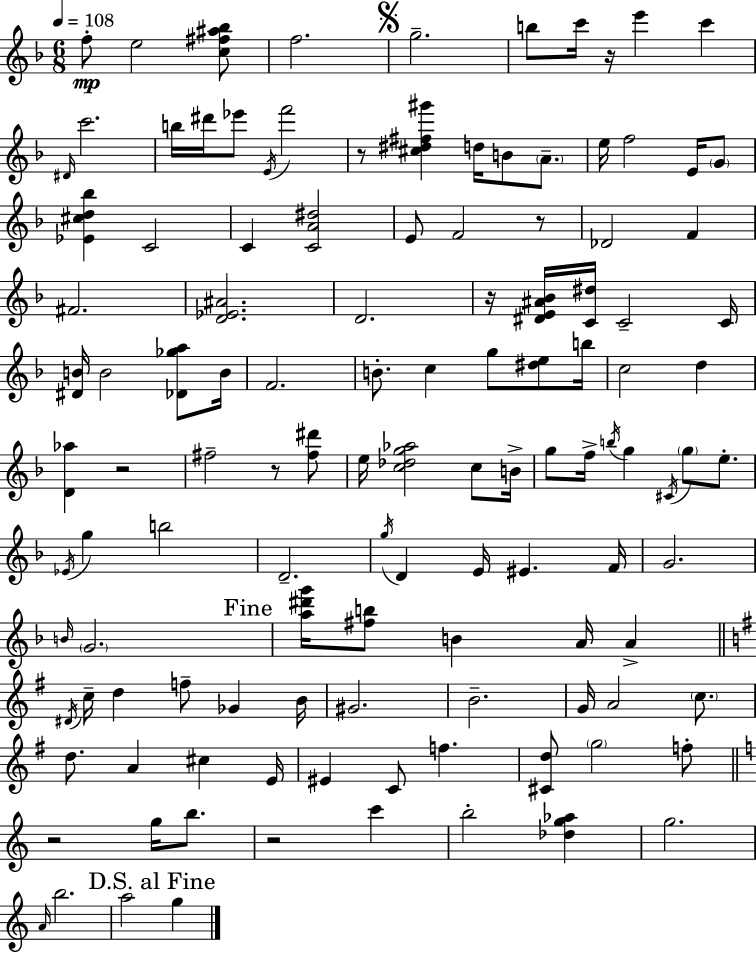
F5/e E5/h [C5,F#5,A#5,Bb5]/e F5/h. G5/h. B5/e C6/s R/s E6/q C6/q {D#4/s} C6/h. B5/s D#6/s Eb6/e {E4/s} F6/h R/e [C#5,D#5,F#5,G#6]/q D5/s B4/e A4/e. E5/s F5/h E4/s G4/e [Eb4,C#5,D5,Bb5]/q C4/h C4/q [C4,A4,D#5]/h E4/e F4/h R/e Db4/h F4/q F#4/h. [D4,Eb4,A#4]/h. D4/h. R/s [D#4,E4,A#4,Bb4]/s [C4,D#5]/s C4/h C4/s [D#4,B4]/s B4/h [Db4,Gb5,A5]/e B4/s F4/h. B4/e. C5/q G5/e [D#5,E5]/e B5/s C5/h D5/q [D4,Ab5]/q R/h F#5/h R/e [F#5,D#6]/e E5/s [C5,Db5,G5,Ab5]/h C5/e B4/s G5/e F5/s {B5/s} G5/q {C#4/s} G5/e E5/e. {Eb4/s} G5/q B5/h D4/h. {G5/s} D4/q E4/s E#4/q. F4/s G4/h. {B4/s} G4/h. [A5,D#6,G6]/s [F#5,B5]/e B4/q A4/s A4/q {D#4/s} C5/s D5/q F5/e Gb4/q B4/s G#4/h. B4/h. G4/s A4/h C5/e. D5/e. A4/q C#5/q E4/s E#4/q C4/e F5/q. [C#4,D5]/e G5/h F5/e R/h G5/s B5/e. R/h C6/q B5/h [Db5,G5,Ab5]/q G5/h. {A4/s} B5/h. A5/h G5/q